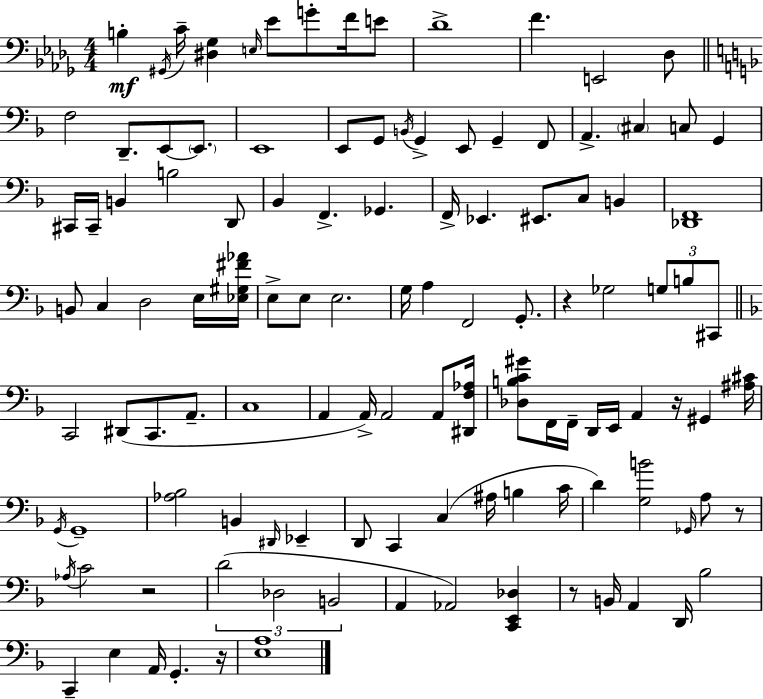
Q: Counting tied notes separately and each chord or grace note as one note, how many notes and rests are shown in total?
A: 116